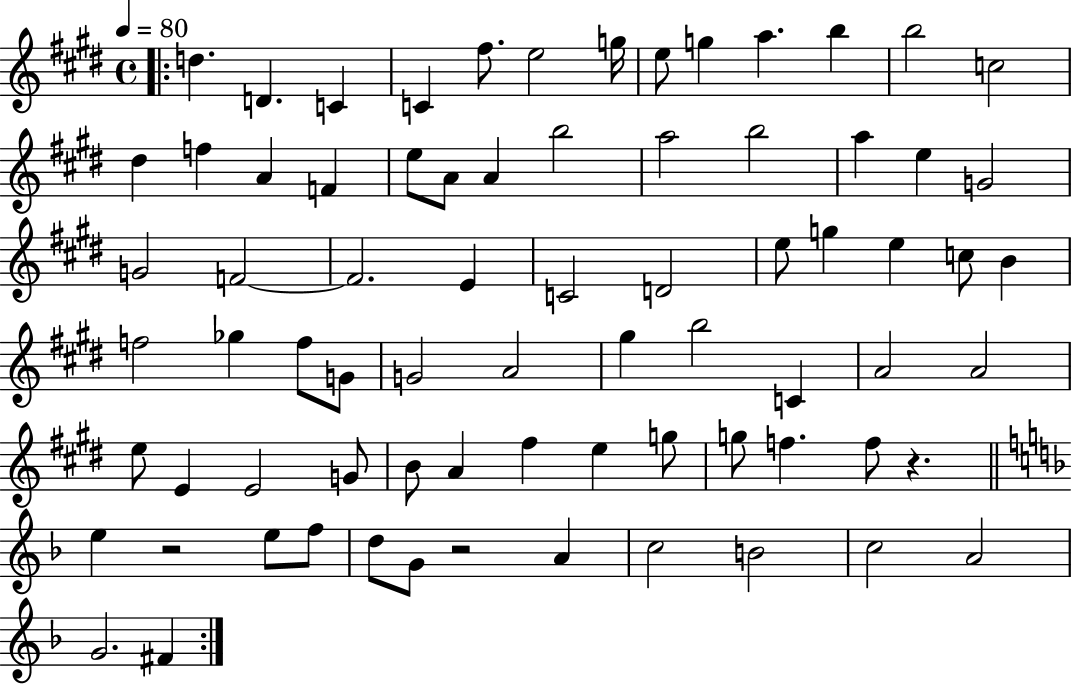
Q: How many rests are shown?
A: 3